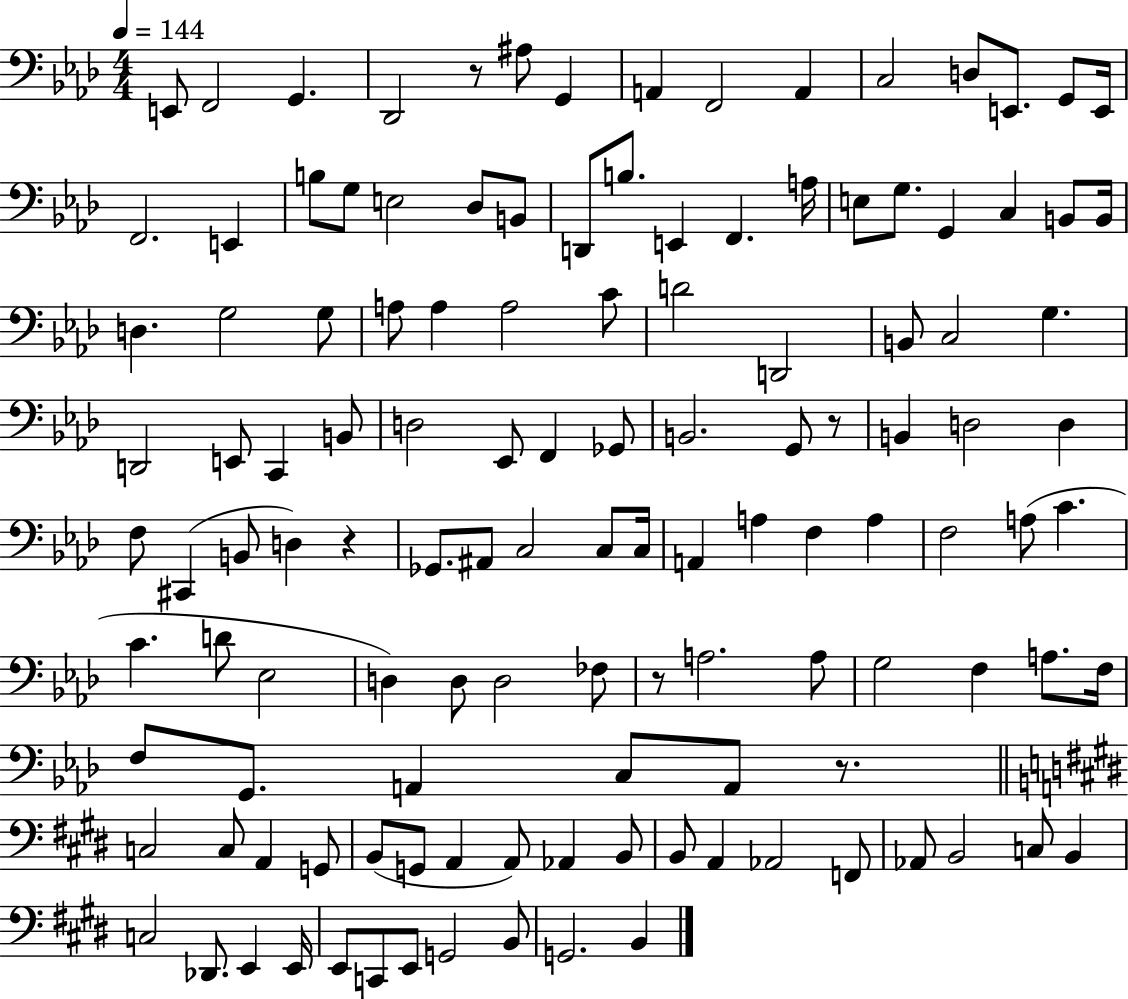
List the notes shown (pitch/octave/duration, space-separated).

E2/e F2/h G2/q. Db2/h R/e A#3/e G2/q A2/q F2/h A2/q C3/h D3/e E2/e. G2/e E2/s F2/h. E2/q B3/e G3/e E3/h Db3/e B2/e D2/e B3/e. E2/q F2/q. A3/s E3/e G3/e. G2/q C3/q B2/e B2/s D3/q. G3/h G3/e A3/e A3/q A3/h C4/e D4/h D2/h B2/e C3/h G3/q. D2/h E2/e C2/q B2/e D3/h Eb2/e F2/q Gb2/e B2/h. G2/e R/e B2/q D3/h D3/q F3/e C#2/q B2/e D3/q R/q Gb2/e. A#2/e C3/h C3/e C3/s A2/q A3/q F3/q A3/q F3/h A3/e C4/q. C4/q. D4/e Eb3/h D3/q D3/e D3/h Fb3/e R/e A3/h. A3/e G3/h F3/q A3/e. F3/s F3/e G2/e. A2/q C3/e A2/e R/e. C3/h C3/e A2/q G2/e B2/e G2/e A2/q A2/e Ab2/q B2/e B2/e A2/q Ab2/h F2/e Ab2/e B2/h C3/e B2/q C3/h Db2/e. E2/q E2/s E2/e C2/e E2/e G2/h B2/e G2/h. B2/q